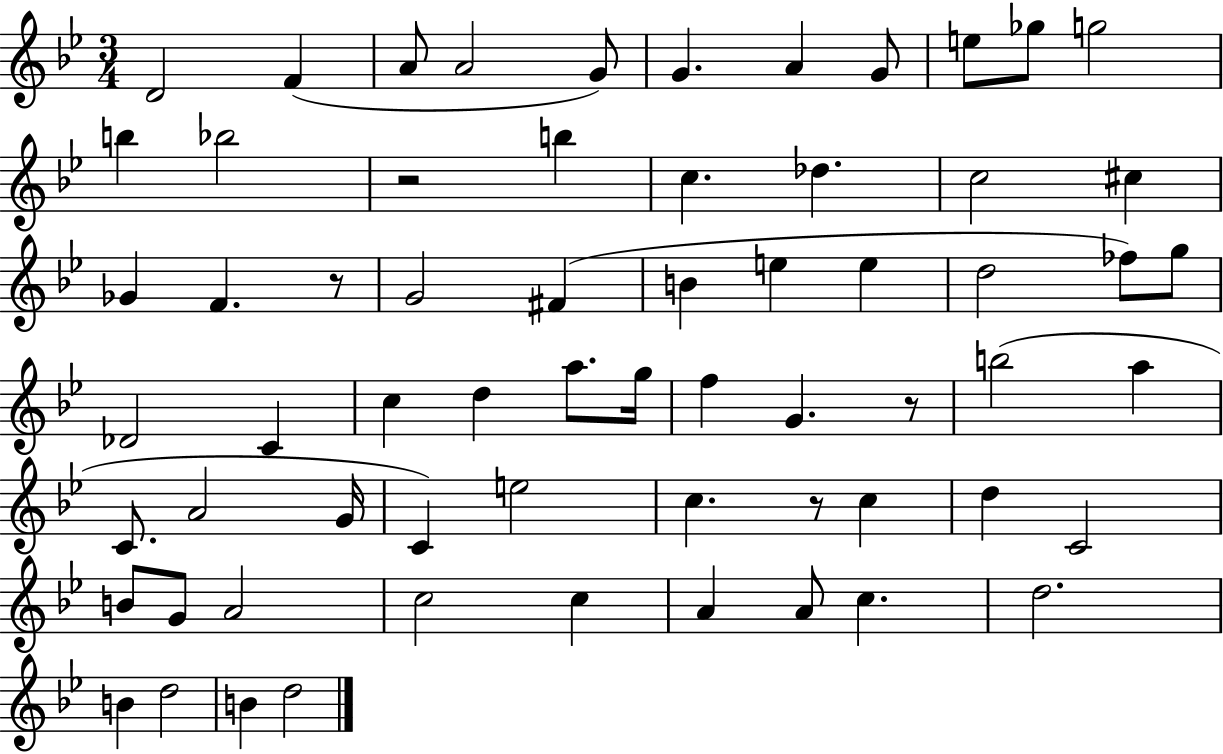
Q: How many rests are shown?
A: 4